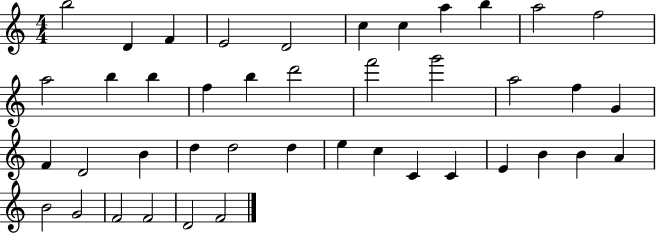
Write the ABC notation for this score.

X:1
T:
M:4/4
L:1/8
K:C
b4 D2 F2 | E4 D4 | c2 c2 a2 b2 | a4 f4 |
a4 b2 b2 | f2 b2 d'4 | f'4 g'4 | a4 f2 G2 |
F2 D4 B2 | d2 d4 d2 | e2 c2 C2 C2 | E2 B2 B2 A2 |
B4 G4 | F4 F4 | D4 F4 |]